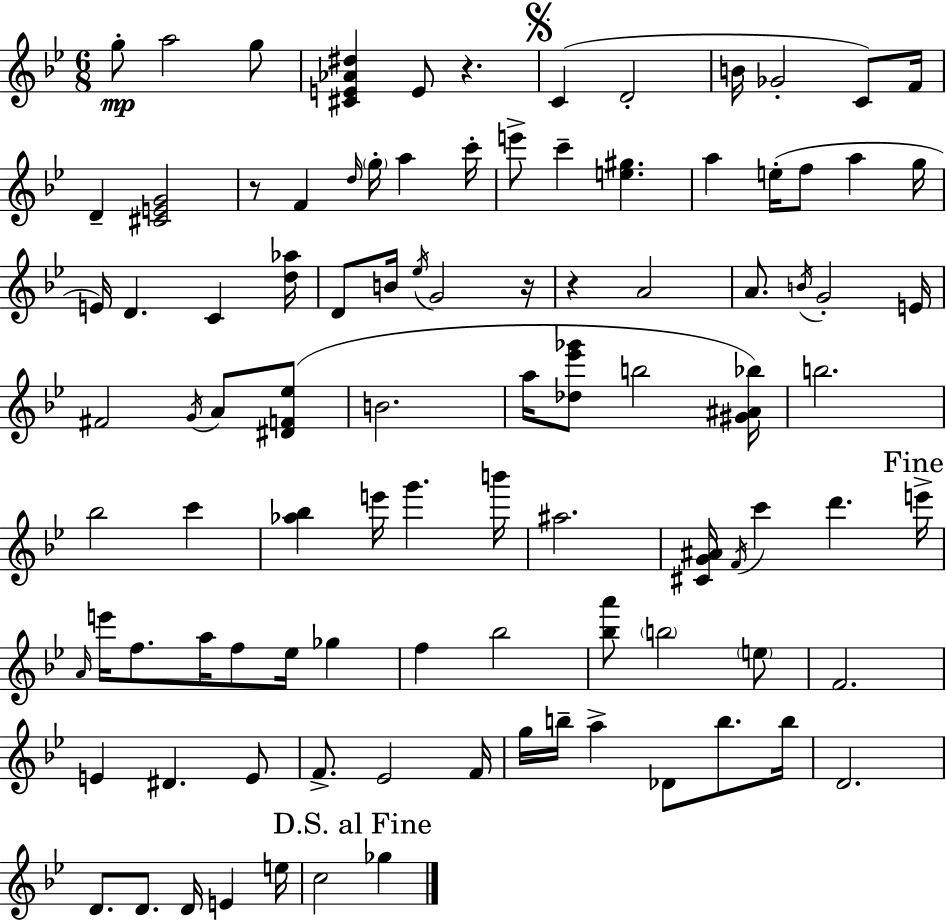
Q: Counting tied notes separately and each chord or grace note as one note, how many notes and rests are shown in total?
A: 98